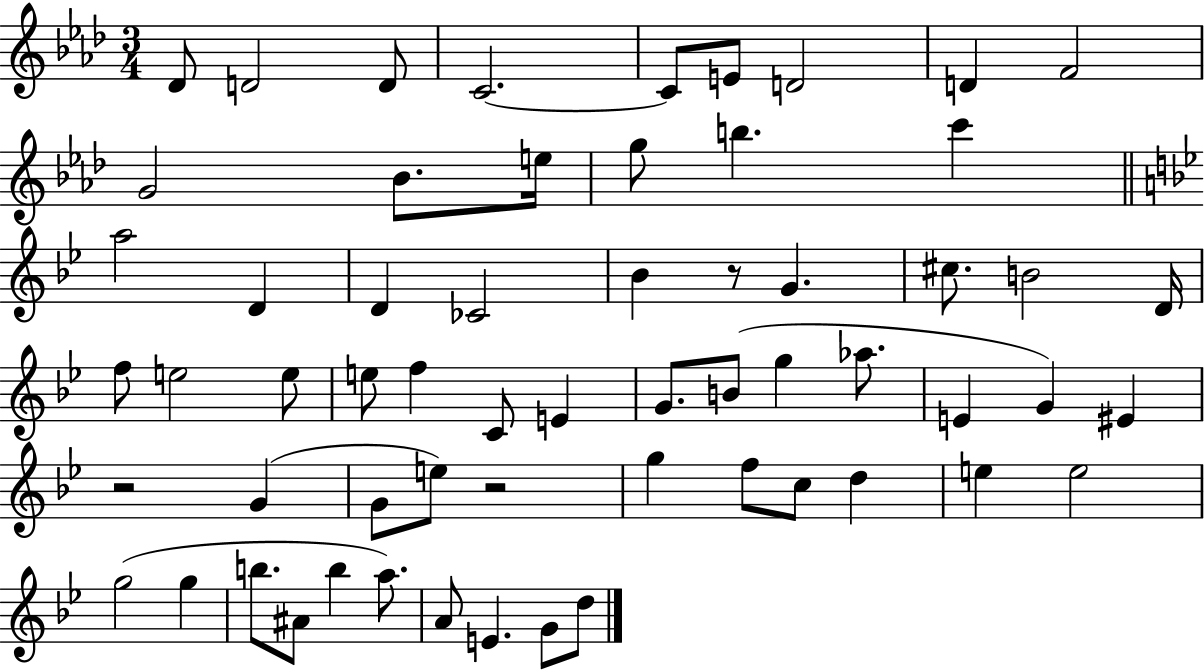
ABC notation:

X:1
T:
M:3/4
L:1/8
K:Ab
D =D4 =D | C6- | C =E =D4 | =D2 F4 |
G4 B3/2 =e/2 | g =b3 c'2 ||
K:Bb
a4 D2 | D2 _C4 | B2 z G3 | ^c3/2 =B4 D/2 |
f =e4 =e | =e f2 C =E2 | G3/2 (=B g2 _a3/2 | =E2 G2) ^E2 |
z4 (G2 | G =e) z4 | g2 f c d2 | =e2 =e4 |
(g4 g2 | =b3/2 ^A =b2 =a3/2) | A =E3 G d |]